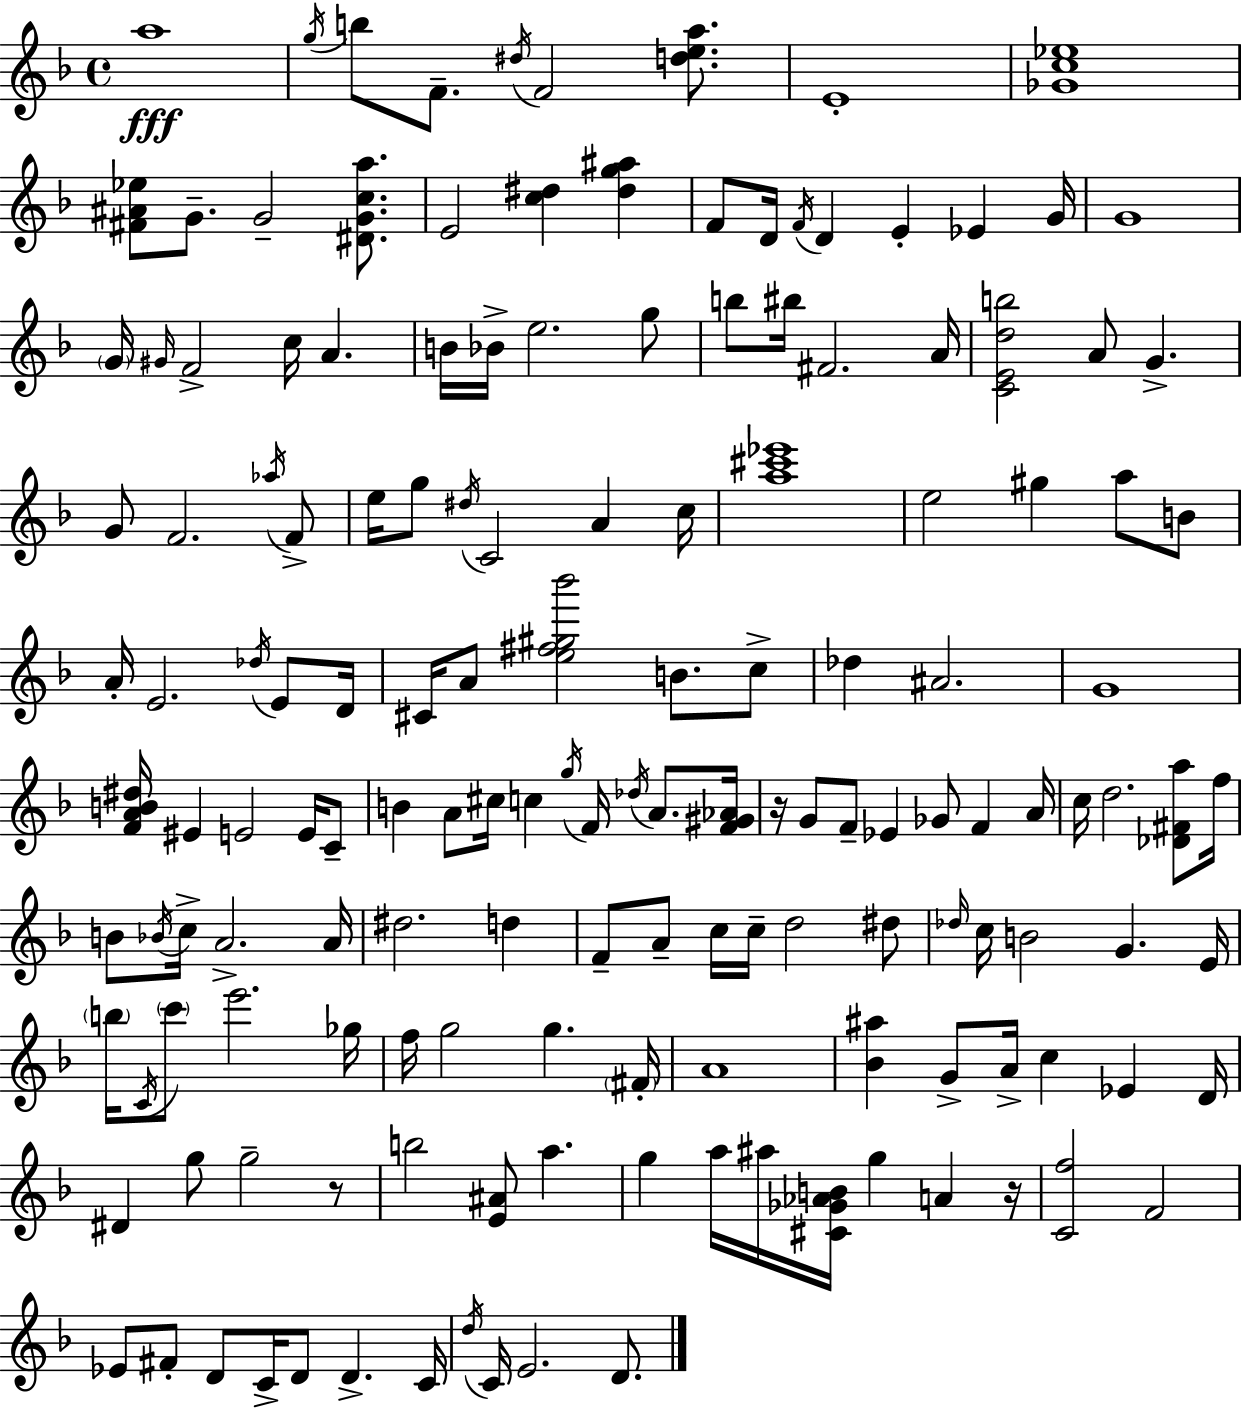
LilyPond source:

{
  \clef treble
  \time 4/4
  \defaultTimeSignature
  \key d \minor
  a''1\fff | \acciaccatura { g''16 } b''8 f'8.-- \acciaccatura { dis''16 } f'2 <d'' e'' a''>8. | e'1-. | <ges' c'' ees''>1 | \break <fis' ais' ees''>8 g'8.-- g'2-- <dis' g' c'' a''>8. | e'2 <c'' dis''>4 <dis'' g'' ais''>4 | f'8 d'16 \acciaccatura { f'16 } d'4 e'4-. ees'4 g'16 | g'1 | \break \parenthesize g'16 \grace { gis'16 } f'2-> c''16 a'4. | b'16 bes'16-> e''2. g''8 | b''8 bis''16 fis'2. a'16 | <c' e' d'' b''>2 a'8 g'4.-> | \break g'8 f'2. \acciaccatura { aes''16 } f'8-> | e''16 g''8 \acciaccatura { dis''16 } c'2 a'4 c''16 | <a'' cis''' ees'''>1 | e''2 gis''4 a''8 b'8 | \break a'16-. e'2. \acciaccatura { des''16 } e'8 d'16 | cis'16 a'8 <e'' fis'' gis'' bes'''>2 b'8. c''8-> | des''4 ais'2. | g'1 | \break <f' a' b' dis''>16 eis'4 e'2 e'16 c'8-- | b'4 a'8 cis''16 c''4 \acciaccatura { g''16 } f'16 \acciaccatura { des''16 } a'8. <f' gis' aes'>16 | r16 g'8 f'8-- ees'4 ges'8 f'4 a'16 | c''16 d''2. <des' fis' a''>8 f''16 | \break b'8 \acciaccatura { bes'16 } c''16-> a'2.-> a'16 | dis''2. d''4 | f'8-- a'8-- c''16 c''16-- d''2 dis''8 | \grace { des''16 } c''16 b'2 g'4. e'16 | \break \parenthesize b''16 \acciaccatura { c'16 } \parenthesize c'''8 e'''2. ges''16 | f''16 g''2 g''4. \parenthesize fis'16-. | a'1 | <bes' ais''>4 g'8-> a'16-> c''4 ees'4 d'16 | \break dis'4 g''8 g''2-- r8 | b''2 <e' ais'>8 a''4. | g''4 a''16 ais''16 <cis' ges' aes' b'>16 g''4 a'4 r16 | <c' f''>2 f'2 | \break ees'8 fis'8-. d'8 c'16-> d'8 d'4.-> c'16 | \acciaccatura { d''16 } c'16 e'2. d'8. | \bar "|."
}